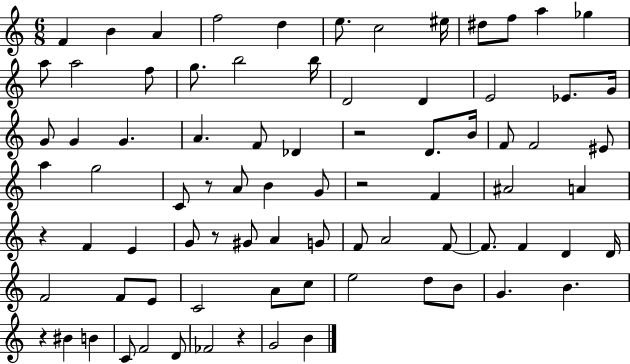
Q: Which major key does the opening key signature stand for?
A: C major